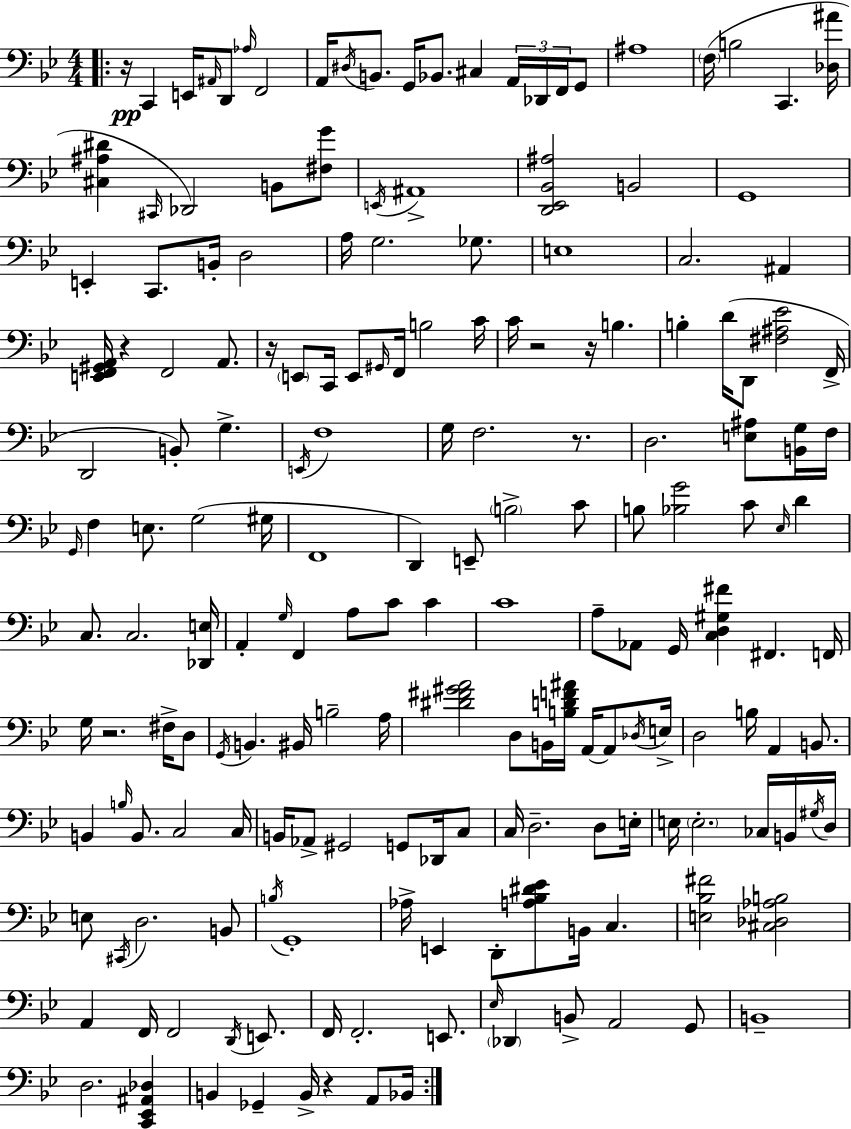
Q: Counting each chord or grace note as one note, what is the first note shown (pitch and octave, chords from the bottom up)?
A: C2